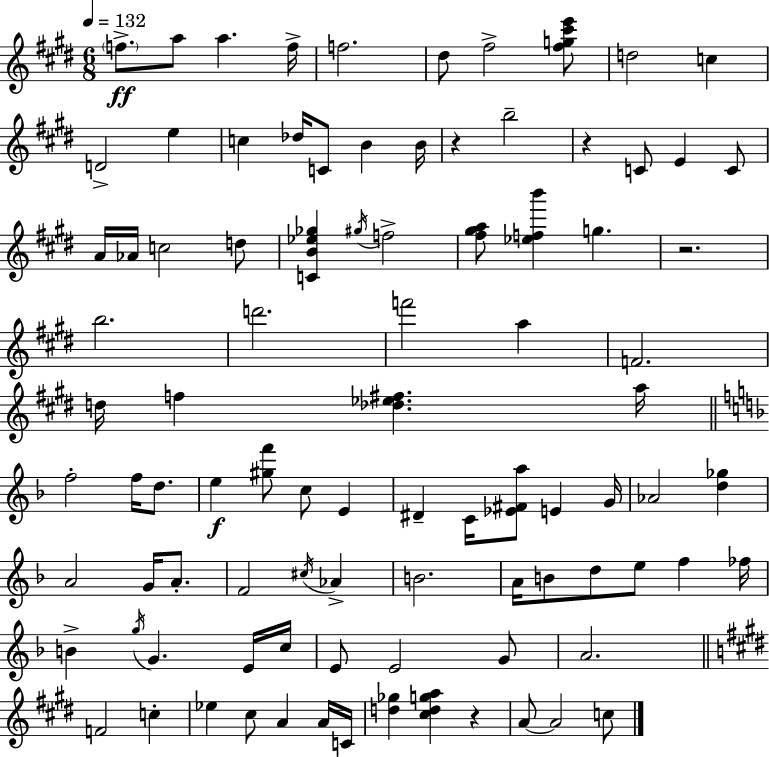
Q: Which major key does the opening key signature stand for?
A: E major